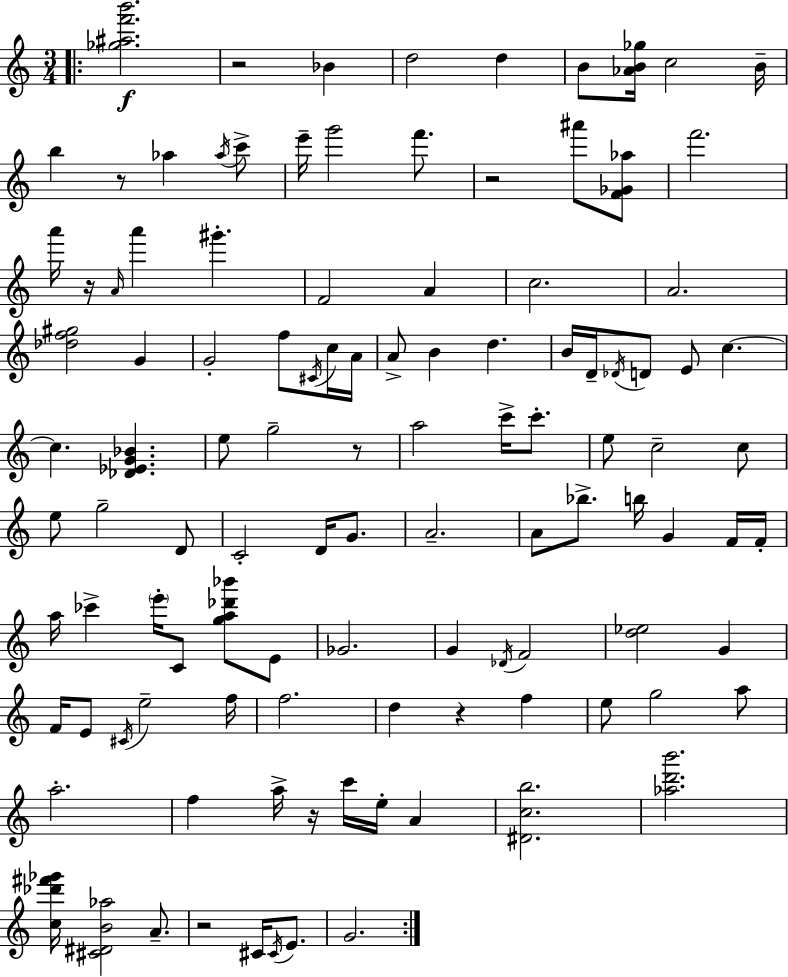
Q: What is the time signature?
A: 3/4